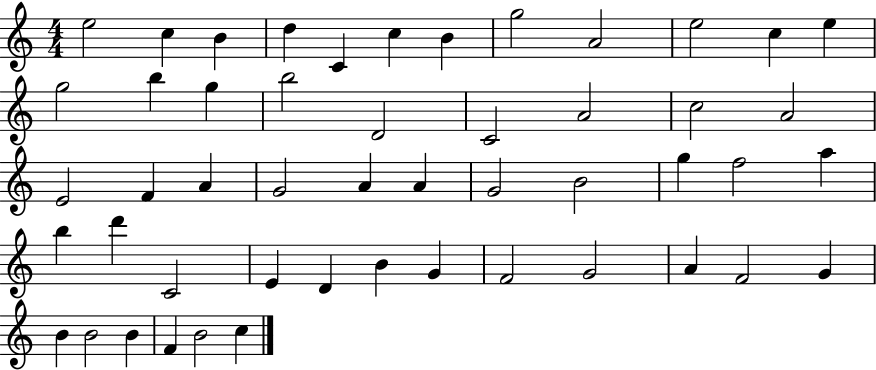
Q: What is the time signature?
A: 4/4